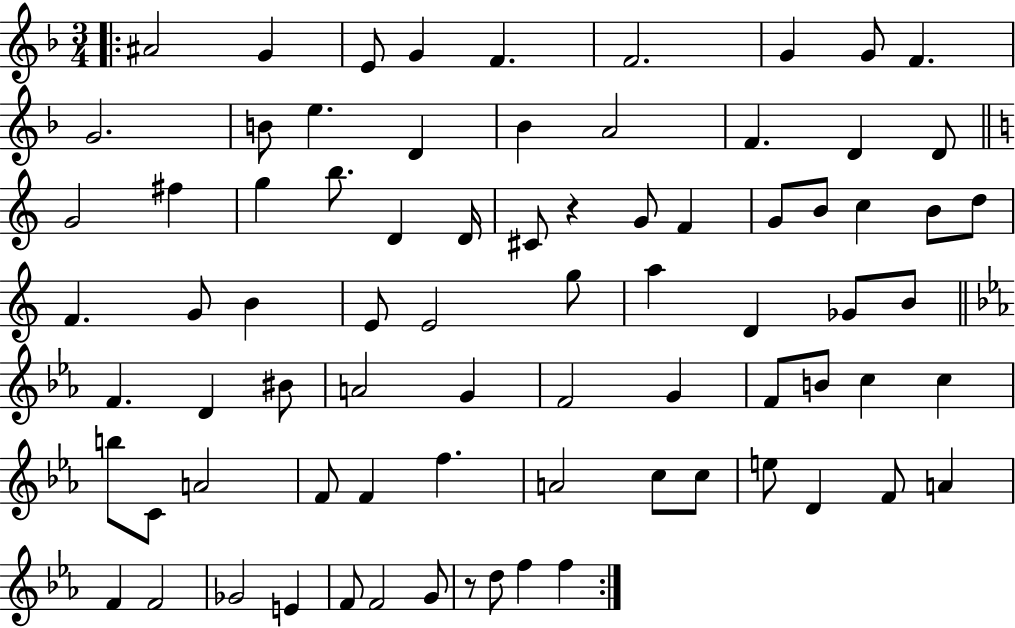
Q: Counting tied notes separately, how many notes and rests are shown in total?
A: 78